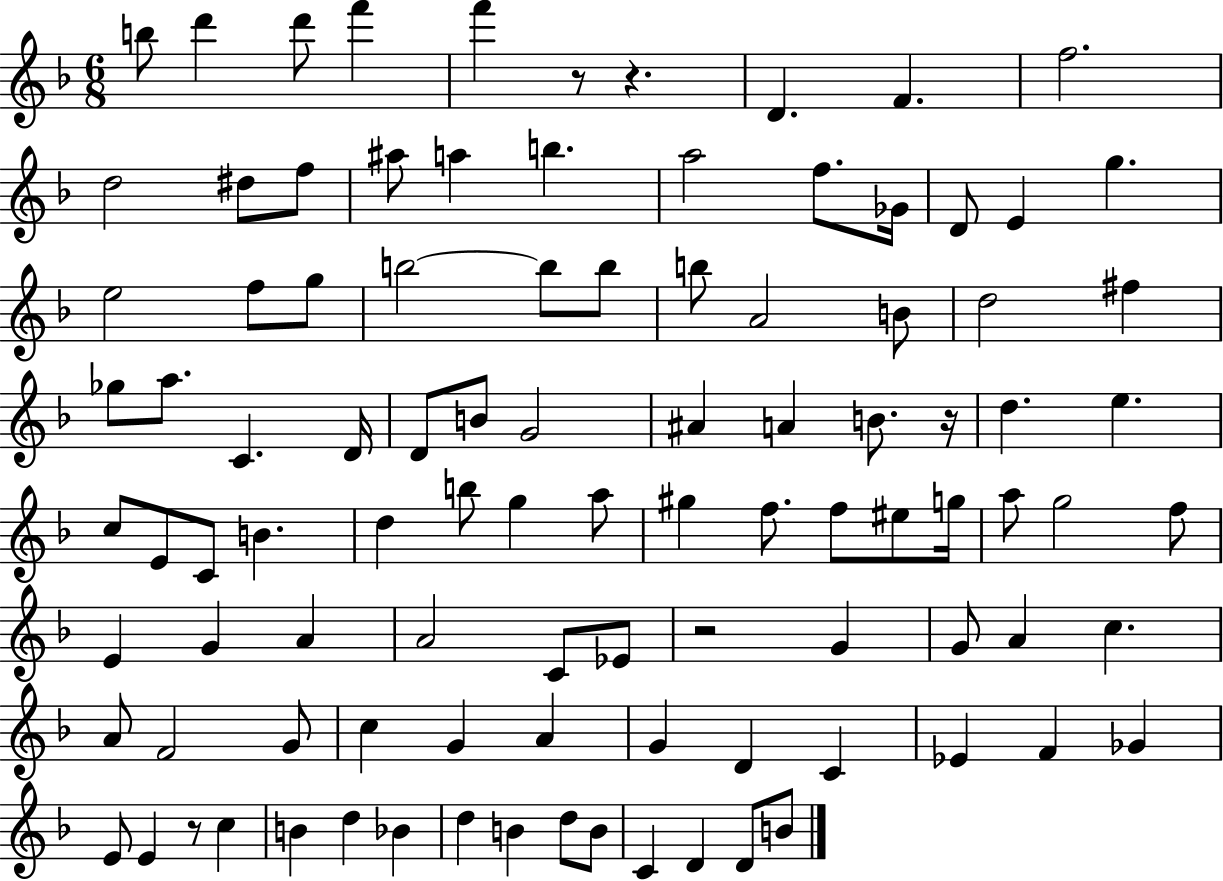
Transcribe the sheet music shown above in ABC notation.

X:1
T:
M:6/8
L:1/8
K:F
=b d'2 d' f'2 | f'2 z z3 | D3 F3 | f6 |
d4 ^d f | ^a =a2 =b3 | a4 f3/2 _G/2 | D E2 g3 |
e4 f g | =b4- =b =b | =b A4 =B | d4 ^f2 |
_g a3/2 C3 D/2 | D =B G4 | ^A2 =A2 =B3/2 z/2 | d3 e3 |
c E C =B3 | d2 =b g2 a | ^g2 f3/2 f ^e =g/2 | a g4 f |
E2 G2 A2 | A4 C _E | z4 G2 | G A2 c3 |
A F4 G | c2 G2 A2 | G2 D2 C2 | _E2 F2 _G2 |
E E2 z c2 | =B2 d2 _B2 | d2 =B2 d =B | C2 D2 D =B |]